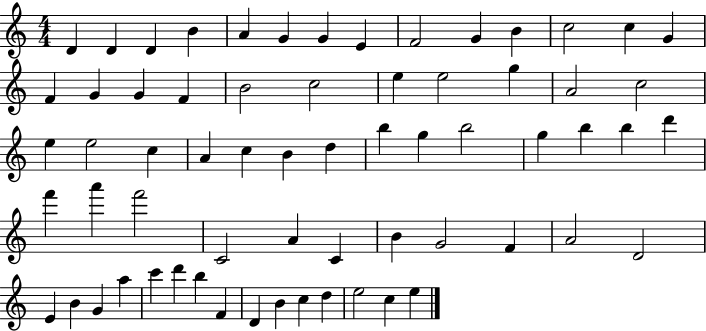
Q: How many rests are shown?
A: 0